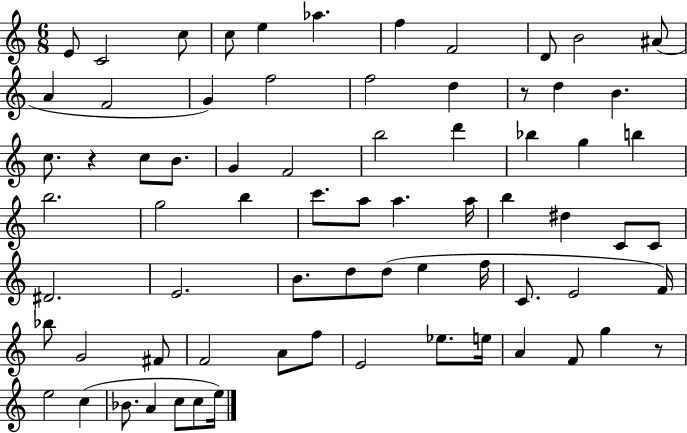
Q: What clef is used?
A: treble